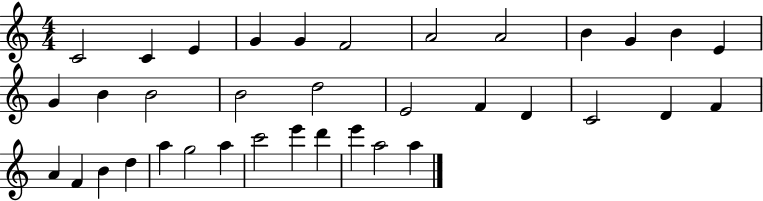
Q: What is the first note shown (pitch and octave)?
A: C4